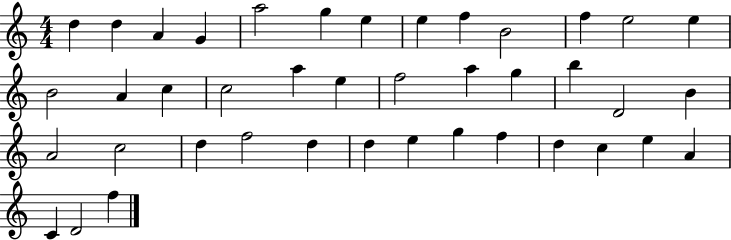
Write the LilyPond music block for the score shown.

{
  \clef treble
  \numericTimeSignature
  \time 4/4
  \key c \major
  d''4 d''4 a'4 g'4 | a''2 g''4 e''4 | e''4 f''4 b'2 | f''4 e''2 e''4 | \break b'2 a'4 c''4 | c''2 a''4 e''4 | f''2 a''4 g''4 | b''4 d'2 b'4 | \break a'2 c''2 | d''4 f''2 d''4 | d''4 e''4 g''4 f''4 | d''4 c''4 e''4 a'4 | \break c'4 d'2 f''4 | \bar "|."
}